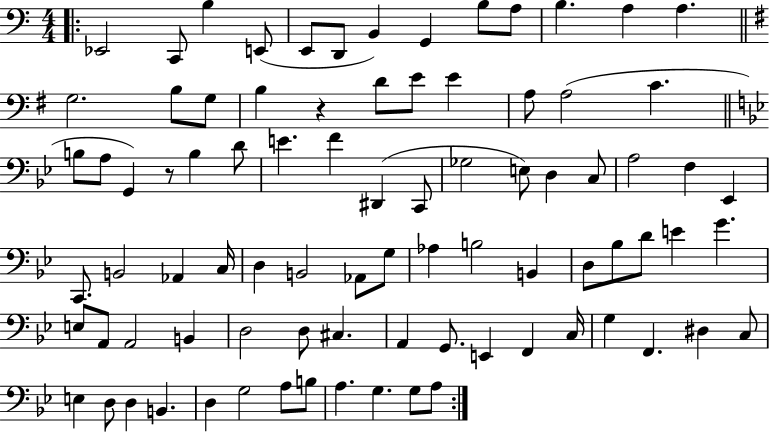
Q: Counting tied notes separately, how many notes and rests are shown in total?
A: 85